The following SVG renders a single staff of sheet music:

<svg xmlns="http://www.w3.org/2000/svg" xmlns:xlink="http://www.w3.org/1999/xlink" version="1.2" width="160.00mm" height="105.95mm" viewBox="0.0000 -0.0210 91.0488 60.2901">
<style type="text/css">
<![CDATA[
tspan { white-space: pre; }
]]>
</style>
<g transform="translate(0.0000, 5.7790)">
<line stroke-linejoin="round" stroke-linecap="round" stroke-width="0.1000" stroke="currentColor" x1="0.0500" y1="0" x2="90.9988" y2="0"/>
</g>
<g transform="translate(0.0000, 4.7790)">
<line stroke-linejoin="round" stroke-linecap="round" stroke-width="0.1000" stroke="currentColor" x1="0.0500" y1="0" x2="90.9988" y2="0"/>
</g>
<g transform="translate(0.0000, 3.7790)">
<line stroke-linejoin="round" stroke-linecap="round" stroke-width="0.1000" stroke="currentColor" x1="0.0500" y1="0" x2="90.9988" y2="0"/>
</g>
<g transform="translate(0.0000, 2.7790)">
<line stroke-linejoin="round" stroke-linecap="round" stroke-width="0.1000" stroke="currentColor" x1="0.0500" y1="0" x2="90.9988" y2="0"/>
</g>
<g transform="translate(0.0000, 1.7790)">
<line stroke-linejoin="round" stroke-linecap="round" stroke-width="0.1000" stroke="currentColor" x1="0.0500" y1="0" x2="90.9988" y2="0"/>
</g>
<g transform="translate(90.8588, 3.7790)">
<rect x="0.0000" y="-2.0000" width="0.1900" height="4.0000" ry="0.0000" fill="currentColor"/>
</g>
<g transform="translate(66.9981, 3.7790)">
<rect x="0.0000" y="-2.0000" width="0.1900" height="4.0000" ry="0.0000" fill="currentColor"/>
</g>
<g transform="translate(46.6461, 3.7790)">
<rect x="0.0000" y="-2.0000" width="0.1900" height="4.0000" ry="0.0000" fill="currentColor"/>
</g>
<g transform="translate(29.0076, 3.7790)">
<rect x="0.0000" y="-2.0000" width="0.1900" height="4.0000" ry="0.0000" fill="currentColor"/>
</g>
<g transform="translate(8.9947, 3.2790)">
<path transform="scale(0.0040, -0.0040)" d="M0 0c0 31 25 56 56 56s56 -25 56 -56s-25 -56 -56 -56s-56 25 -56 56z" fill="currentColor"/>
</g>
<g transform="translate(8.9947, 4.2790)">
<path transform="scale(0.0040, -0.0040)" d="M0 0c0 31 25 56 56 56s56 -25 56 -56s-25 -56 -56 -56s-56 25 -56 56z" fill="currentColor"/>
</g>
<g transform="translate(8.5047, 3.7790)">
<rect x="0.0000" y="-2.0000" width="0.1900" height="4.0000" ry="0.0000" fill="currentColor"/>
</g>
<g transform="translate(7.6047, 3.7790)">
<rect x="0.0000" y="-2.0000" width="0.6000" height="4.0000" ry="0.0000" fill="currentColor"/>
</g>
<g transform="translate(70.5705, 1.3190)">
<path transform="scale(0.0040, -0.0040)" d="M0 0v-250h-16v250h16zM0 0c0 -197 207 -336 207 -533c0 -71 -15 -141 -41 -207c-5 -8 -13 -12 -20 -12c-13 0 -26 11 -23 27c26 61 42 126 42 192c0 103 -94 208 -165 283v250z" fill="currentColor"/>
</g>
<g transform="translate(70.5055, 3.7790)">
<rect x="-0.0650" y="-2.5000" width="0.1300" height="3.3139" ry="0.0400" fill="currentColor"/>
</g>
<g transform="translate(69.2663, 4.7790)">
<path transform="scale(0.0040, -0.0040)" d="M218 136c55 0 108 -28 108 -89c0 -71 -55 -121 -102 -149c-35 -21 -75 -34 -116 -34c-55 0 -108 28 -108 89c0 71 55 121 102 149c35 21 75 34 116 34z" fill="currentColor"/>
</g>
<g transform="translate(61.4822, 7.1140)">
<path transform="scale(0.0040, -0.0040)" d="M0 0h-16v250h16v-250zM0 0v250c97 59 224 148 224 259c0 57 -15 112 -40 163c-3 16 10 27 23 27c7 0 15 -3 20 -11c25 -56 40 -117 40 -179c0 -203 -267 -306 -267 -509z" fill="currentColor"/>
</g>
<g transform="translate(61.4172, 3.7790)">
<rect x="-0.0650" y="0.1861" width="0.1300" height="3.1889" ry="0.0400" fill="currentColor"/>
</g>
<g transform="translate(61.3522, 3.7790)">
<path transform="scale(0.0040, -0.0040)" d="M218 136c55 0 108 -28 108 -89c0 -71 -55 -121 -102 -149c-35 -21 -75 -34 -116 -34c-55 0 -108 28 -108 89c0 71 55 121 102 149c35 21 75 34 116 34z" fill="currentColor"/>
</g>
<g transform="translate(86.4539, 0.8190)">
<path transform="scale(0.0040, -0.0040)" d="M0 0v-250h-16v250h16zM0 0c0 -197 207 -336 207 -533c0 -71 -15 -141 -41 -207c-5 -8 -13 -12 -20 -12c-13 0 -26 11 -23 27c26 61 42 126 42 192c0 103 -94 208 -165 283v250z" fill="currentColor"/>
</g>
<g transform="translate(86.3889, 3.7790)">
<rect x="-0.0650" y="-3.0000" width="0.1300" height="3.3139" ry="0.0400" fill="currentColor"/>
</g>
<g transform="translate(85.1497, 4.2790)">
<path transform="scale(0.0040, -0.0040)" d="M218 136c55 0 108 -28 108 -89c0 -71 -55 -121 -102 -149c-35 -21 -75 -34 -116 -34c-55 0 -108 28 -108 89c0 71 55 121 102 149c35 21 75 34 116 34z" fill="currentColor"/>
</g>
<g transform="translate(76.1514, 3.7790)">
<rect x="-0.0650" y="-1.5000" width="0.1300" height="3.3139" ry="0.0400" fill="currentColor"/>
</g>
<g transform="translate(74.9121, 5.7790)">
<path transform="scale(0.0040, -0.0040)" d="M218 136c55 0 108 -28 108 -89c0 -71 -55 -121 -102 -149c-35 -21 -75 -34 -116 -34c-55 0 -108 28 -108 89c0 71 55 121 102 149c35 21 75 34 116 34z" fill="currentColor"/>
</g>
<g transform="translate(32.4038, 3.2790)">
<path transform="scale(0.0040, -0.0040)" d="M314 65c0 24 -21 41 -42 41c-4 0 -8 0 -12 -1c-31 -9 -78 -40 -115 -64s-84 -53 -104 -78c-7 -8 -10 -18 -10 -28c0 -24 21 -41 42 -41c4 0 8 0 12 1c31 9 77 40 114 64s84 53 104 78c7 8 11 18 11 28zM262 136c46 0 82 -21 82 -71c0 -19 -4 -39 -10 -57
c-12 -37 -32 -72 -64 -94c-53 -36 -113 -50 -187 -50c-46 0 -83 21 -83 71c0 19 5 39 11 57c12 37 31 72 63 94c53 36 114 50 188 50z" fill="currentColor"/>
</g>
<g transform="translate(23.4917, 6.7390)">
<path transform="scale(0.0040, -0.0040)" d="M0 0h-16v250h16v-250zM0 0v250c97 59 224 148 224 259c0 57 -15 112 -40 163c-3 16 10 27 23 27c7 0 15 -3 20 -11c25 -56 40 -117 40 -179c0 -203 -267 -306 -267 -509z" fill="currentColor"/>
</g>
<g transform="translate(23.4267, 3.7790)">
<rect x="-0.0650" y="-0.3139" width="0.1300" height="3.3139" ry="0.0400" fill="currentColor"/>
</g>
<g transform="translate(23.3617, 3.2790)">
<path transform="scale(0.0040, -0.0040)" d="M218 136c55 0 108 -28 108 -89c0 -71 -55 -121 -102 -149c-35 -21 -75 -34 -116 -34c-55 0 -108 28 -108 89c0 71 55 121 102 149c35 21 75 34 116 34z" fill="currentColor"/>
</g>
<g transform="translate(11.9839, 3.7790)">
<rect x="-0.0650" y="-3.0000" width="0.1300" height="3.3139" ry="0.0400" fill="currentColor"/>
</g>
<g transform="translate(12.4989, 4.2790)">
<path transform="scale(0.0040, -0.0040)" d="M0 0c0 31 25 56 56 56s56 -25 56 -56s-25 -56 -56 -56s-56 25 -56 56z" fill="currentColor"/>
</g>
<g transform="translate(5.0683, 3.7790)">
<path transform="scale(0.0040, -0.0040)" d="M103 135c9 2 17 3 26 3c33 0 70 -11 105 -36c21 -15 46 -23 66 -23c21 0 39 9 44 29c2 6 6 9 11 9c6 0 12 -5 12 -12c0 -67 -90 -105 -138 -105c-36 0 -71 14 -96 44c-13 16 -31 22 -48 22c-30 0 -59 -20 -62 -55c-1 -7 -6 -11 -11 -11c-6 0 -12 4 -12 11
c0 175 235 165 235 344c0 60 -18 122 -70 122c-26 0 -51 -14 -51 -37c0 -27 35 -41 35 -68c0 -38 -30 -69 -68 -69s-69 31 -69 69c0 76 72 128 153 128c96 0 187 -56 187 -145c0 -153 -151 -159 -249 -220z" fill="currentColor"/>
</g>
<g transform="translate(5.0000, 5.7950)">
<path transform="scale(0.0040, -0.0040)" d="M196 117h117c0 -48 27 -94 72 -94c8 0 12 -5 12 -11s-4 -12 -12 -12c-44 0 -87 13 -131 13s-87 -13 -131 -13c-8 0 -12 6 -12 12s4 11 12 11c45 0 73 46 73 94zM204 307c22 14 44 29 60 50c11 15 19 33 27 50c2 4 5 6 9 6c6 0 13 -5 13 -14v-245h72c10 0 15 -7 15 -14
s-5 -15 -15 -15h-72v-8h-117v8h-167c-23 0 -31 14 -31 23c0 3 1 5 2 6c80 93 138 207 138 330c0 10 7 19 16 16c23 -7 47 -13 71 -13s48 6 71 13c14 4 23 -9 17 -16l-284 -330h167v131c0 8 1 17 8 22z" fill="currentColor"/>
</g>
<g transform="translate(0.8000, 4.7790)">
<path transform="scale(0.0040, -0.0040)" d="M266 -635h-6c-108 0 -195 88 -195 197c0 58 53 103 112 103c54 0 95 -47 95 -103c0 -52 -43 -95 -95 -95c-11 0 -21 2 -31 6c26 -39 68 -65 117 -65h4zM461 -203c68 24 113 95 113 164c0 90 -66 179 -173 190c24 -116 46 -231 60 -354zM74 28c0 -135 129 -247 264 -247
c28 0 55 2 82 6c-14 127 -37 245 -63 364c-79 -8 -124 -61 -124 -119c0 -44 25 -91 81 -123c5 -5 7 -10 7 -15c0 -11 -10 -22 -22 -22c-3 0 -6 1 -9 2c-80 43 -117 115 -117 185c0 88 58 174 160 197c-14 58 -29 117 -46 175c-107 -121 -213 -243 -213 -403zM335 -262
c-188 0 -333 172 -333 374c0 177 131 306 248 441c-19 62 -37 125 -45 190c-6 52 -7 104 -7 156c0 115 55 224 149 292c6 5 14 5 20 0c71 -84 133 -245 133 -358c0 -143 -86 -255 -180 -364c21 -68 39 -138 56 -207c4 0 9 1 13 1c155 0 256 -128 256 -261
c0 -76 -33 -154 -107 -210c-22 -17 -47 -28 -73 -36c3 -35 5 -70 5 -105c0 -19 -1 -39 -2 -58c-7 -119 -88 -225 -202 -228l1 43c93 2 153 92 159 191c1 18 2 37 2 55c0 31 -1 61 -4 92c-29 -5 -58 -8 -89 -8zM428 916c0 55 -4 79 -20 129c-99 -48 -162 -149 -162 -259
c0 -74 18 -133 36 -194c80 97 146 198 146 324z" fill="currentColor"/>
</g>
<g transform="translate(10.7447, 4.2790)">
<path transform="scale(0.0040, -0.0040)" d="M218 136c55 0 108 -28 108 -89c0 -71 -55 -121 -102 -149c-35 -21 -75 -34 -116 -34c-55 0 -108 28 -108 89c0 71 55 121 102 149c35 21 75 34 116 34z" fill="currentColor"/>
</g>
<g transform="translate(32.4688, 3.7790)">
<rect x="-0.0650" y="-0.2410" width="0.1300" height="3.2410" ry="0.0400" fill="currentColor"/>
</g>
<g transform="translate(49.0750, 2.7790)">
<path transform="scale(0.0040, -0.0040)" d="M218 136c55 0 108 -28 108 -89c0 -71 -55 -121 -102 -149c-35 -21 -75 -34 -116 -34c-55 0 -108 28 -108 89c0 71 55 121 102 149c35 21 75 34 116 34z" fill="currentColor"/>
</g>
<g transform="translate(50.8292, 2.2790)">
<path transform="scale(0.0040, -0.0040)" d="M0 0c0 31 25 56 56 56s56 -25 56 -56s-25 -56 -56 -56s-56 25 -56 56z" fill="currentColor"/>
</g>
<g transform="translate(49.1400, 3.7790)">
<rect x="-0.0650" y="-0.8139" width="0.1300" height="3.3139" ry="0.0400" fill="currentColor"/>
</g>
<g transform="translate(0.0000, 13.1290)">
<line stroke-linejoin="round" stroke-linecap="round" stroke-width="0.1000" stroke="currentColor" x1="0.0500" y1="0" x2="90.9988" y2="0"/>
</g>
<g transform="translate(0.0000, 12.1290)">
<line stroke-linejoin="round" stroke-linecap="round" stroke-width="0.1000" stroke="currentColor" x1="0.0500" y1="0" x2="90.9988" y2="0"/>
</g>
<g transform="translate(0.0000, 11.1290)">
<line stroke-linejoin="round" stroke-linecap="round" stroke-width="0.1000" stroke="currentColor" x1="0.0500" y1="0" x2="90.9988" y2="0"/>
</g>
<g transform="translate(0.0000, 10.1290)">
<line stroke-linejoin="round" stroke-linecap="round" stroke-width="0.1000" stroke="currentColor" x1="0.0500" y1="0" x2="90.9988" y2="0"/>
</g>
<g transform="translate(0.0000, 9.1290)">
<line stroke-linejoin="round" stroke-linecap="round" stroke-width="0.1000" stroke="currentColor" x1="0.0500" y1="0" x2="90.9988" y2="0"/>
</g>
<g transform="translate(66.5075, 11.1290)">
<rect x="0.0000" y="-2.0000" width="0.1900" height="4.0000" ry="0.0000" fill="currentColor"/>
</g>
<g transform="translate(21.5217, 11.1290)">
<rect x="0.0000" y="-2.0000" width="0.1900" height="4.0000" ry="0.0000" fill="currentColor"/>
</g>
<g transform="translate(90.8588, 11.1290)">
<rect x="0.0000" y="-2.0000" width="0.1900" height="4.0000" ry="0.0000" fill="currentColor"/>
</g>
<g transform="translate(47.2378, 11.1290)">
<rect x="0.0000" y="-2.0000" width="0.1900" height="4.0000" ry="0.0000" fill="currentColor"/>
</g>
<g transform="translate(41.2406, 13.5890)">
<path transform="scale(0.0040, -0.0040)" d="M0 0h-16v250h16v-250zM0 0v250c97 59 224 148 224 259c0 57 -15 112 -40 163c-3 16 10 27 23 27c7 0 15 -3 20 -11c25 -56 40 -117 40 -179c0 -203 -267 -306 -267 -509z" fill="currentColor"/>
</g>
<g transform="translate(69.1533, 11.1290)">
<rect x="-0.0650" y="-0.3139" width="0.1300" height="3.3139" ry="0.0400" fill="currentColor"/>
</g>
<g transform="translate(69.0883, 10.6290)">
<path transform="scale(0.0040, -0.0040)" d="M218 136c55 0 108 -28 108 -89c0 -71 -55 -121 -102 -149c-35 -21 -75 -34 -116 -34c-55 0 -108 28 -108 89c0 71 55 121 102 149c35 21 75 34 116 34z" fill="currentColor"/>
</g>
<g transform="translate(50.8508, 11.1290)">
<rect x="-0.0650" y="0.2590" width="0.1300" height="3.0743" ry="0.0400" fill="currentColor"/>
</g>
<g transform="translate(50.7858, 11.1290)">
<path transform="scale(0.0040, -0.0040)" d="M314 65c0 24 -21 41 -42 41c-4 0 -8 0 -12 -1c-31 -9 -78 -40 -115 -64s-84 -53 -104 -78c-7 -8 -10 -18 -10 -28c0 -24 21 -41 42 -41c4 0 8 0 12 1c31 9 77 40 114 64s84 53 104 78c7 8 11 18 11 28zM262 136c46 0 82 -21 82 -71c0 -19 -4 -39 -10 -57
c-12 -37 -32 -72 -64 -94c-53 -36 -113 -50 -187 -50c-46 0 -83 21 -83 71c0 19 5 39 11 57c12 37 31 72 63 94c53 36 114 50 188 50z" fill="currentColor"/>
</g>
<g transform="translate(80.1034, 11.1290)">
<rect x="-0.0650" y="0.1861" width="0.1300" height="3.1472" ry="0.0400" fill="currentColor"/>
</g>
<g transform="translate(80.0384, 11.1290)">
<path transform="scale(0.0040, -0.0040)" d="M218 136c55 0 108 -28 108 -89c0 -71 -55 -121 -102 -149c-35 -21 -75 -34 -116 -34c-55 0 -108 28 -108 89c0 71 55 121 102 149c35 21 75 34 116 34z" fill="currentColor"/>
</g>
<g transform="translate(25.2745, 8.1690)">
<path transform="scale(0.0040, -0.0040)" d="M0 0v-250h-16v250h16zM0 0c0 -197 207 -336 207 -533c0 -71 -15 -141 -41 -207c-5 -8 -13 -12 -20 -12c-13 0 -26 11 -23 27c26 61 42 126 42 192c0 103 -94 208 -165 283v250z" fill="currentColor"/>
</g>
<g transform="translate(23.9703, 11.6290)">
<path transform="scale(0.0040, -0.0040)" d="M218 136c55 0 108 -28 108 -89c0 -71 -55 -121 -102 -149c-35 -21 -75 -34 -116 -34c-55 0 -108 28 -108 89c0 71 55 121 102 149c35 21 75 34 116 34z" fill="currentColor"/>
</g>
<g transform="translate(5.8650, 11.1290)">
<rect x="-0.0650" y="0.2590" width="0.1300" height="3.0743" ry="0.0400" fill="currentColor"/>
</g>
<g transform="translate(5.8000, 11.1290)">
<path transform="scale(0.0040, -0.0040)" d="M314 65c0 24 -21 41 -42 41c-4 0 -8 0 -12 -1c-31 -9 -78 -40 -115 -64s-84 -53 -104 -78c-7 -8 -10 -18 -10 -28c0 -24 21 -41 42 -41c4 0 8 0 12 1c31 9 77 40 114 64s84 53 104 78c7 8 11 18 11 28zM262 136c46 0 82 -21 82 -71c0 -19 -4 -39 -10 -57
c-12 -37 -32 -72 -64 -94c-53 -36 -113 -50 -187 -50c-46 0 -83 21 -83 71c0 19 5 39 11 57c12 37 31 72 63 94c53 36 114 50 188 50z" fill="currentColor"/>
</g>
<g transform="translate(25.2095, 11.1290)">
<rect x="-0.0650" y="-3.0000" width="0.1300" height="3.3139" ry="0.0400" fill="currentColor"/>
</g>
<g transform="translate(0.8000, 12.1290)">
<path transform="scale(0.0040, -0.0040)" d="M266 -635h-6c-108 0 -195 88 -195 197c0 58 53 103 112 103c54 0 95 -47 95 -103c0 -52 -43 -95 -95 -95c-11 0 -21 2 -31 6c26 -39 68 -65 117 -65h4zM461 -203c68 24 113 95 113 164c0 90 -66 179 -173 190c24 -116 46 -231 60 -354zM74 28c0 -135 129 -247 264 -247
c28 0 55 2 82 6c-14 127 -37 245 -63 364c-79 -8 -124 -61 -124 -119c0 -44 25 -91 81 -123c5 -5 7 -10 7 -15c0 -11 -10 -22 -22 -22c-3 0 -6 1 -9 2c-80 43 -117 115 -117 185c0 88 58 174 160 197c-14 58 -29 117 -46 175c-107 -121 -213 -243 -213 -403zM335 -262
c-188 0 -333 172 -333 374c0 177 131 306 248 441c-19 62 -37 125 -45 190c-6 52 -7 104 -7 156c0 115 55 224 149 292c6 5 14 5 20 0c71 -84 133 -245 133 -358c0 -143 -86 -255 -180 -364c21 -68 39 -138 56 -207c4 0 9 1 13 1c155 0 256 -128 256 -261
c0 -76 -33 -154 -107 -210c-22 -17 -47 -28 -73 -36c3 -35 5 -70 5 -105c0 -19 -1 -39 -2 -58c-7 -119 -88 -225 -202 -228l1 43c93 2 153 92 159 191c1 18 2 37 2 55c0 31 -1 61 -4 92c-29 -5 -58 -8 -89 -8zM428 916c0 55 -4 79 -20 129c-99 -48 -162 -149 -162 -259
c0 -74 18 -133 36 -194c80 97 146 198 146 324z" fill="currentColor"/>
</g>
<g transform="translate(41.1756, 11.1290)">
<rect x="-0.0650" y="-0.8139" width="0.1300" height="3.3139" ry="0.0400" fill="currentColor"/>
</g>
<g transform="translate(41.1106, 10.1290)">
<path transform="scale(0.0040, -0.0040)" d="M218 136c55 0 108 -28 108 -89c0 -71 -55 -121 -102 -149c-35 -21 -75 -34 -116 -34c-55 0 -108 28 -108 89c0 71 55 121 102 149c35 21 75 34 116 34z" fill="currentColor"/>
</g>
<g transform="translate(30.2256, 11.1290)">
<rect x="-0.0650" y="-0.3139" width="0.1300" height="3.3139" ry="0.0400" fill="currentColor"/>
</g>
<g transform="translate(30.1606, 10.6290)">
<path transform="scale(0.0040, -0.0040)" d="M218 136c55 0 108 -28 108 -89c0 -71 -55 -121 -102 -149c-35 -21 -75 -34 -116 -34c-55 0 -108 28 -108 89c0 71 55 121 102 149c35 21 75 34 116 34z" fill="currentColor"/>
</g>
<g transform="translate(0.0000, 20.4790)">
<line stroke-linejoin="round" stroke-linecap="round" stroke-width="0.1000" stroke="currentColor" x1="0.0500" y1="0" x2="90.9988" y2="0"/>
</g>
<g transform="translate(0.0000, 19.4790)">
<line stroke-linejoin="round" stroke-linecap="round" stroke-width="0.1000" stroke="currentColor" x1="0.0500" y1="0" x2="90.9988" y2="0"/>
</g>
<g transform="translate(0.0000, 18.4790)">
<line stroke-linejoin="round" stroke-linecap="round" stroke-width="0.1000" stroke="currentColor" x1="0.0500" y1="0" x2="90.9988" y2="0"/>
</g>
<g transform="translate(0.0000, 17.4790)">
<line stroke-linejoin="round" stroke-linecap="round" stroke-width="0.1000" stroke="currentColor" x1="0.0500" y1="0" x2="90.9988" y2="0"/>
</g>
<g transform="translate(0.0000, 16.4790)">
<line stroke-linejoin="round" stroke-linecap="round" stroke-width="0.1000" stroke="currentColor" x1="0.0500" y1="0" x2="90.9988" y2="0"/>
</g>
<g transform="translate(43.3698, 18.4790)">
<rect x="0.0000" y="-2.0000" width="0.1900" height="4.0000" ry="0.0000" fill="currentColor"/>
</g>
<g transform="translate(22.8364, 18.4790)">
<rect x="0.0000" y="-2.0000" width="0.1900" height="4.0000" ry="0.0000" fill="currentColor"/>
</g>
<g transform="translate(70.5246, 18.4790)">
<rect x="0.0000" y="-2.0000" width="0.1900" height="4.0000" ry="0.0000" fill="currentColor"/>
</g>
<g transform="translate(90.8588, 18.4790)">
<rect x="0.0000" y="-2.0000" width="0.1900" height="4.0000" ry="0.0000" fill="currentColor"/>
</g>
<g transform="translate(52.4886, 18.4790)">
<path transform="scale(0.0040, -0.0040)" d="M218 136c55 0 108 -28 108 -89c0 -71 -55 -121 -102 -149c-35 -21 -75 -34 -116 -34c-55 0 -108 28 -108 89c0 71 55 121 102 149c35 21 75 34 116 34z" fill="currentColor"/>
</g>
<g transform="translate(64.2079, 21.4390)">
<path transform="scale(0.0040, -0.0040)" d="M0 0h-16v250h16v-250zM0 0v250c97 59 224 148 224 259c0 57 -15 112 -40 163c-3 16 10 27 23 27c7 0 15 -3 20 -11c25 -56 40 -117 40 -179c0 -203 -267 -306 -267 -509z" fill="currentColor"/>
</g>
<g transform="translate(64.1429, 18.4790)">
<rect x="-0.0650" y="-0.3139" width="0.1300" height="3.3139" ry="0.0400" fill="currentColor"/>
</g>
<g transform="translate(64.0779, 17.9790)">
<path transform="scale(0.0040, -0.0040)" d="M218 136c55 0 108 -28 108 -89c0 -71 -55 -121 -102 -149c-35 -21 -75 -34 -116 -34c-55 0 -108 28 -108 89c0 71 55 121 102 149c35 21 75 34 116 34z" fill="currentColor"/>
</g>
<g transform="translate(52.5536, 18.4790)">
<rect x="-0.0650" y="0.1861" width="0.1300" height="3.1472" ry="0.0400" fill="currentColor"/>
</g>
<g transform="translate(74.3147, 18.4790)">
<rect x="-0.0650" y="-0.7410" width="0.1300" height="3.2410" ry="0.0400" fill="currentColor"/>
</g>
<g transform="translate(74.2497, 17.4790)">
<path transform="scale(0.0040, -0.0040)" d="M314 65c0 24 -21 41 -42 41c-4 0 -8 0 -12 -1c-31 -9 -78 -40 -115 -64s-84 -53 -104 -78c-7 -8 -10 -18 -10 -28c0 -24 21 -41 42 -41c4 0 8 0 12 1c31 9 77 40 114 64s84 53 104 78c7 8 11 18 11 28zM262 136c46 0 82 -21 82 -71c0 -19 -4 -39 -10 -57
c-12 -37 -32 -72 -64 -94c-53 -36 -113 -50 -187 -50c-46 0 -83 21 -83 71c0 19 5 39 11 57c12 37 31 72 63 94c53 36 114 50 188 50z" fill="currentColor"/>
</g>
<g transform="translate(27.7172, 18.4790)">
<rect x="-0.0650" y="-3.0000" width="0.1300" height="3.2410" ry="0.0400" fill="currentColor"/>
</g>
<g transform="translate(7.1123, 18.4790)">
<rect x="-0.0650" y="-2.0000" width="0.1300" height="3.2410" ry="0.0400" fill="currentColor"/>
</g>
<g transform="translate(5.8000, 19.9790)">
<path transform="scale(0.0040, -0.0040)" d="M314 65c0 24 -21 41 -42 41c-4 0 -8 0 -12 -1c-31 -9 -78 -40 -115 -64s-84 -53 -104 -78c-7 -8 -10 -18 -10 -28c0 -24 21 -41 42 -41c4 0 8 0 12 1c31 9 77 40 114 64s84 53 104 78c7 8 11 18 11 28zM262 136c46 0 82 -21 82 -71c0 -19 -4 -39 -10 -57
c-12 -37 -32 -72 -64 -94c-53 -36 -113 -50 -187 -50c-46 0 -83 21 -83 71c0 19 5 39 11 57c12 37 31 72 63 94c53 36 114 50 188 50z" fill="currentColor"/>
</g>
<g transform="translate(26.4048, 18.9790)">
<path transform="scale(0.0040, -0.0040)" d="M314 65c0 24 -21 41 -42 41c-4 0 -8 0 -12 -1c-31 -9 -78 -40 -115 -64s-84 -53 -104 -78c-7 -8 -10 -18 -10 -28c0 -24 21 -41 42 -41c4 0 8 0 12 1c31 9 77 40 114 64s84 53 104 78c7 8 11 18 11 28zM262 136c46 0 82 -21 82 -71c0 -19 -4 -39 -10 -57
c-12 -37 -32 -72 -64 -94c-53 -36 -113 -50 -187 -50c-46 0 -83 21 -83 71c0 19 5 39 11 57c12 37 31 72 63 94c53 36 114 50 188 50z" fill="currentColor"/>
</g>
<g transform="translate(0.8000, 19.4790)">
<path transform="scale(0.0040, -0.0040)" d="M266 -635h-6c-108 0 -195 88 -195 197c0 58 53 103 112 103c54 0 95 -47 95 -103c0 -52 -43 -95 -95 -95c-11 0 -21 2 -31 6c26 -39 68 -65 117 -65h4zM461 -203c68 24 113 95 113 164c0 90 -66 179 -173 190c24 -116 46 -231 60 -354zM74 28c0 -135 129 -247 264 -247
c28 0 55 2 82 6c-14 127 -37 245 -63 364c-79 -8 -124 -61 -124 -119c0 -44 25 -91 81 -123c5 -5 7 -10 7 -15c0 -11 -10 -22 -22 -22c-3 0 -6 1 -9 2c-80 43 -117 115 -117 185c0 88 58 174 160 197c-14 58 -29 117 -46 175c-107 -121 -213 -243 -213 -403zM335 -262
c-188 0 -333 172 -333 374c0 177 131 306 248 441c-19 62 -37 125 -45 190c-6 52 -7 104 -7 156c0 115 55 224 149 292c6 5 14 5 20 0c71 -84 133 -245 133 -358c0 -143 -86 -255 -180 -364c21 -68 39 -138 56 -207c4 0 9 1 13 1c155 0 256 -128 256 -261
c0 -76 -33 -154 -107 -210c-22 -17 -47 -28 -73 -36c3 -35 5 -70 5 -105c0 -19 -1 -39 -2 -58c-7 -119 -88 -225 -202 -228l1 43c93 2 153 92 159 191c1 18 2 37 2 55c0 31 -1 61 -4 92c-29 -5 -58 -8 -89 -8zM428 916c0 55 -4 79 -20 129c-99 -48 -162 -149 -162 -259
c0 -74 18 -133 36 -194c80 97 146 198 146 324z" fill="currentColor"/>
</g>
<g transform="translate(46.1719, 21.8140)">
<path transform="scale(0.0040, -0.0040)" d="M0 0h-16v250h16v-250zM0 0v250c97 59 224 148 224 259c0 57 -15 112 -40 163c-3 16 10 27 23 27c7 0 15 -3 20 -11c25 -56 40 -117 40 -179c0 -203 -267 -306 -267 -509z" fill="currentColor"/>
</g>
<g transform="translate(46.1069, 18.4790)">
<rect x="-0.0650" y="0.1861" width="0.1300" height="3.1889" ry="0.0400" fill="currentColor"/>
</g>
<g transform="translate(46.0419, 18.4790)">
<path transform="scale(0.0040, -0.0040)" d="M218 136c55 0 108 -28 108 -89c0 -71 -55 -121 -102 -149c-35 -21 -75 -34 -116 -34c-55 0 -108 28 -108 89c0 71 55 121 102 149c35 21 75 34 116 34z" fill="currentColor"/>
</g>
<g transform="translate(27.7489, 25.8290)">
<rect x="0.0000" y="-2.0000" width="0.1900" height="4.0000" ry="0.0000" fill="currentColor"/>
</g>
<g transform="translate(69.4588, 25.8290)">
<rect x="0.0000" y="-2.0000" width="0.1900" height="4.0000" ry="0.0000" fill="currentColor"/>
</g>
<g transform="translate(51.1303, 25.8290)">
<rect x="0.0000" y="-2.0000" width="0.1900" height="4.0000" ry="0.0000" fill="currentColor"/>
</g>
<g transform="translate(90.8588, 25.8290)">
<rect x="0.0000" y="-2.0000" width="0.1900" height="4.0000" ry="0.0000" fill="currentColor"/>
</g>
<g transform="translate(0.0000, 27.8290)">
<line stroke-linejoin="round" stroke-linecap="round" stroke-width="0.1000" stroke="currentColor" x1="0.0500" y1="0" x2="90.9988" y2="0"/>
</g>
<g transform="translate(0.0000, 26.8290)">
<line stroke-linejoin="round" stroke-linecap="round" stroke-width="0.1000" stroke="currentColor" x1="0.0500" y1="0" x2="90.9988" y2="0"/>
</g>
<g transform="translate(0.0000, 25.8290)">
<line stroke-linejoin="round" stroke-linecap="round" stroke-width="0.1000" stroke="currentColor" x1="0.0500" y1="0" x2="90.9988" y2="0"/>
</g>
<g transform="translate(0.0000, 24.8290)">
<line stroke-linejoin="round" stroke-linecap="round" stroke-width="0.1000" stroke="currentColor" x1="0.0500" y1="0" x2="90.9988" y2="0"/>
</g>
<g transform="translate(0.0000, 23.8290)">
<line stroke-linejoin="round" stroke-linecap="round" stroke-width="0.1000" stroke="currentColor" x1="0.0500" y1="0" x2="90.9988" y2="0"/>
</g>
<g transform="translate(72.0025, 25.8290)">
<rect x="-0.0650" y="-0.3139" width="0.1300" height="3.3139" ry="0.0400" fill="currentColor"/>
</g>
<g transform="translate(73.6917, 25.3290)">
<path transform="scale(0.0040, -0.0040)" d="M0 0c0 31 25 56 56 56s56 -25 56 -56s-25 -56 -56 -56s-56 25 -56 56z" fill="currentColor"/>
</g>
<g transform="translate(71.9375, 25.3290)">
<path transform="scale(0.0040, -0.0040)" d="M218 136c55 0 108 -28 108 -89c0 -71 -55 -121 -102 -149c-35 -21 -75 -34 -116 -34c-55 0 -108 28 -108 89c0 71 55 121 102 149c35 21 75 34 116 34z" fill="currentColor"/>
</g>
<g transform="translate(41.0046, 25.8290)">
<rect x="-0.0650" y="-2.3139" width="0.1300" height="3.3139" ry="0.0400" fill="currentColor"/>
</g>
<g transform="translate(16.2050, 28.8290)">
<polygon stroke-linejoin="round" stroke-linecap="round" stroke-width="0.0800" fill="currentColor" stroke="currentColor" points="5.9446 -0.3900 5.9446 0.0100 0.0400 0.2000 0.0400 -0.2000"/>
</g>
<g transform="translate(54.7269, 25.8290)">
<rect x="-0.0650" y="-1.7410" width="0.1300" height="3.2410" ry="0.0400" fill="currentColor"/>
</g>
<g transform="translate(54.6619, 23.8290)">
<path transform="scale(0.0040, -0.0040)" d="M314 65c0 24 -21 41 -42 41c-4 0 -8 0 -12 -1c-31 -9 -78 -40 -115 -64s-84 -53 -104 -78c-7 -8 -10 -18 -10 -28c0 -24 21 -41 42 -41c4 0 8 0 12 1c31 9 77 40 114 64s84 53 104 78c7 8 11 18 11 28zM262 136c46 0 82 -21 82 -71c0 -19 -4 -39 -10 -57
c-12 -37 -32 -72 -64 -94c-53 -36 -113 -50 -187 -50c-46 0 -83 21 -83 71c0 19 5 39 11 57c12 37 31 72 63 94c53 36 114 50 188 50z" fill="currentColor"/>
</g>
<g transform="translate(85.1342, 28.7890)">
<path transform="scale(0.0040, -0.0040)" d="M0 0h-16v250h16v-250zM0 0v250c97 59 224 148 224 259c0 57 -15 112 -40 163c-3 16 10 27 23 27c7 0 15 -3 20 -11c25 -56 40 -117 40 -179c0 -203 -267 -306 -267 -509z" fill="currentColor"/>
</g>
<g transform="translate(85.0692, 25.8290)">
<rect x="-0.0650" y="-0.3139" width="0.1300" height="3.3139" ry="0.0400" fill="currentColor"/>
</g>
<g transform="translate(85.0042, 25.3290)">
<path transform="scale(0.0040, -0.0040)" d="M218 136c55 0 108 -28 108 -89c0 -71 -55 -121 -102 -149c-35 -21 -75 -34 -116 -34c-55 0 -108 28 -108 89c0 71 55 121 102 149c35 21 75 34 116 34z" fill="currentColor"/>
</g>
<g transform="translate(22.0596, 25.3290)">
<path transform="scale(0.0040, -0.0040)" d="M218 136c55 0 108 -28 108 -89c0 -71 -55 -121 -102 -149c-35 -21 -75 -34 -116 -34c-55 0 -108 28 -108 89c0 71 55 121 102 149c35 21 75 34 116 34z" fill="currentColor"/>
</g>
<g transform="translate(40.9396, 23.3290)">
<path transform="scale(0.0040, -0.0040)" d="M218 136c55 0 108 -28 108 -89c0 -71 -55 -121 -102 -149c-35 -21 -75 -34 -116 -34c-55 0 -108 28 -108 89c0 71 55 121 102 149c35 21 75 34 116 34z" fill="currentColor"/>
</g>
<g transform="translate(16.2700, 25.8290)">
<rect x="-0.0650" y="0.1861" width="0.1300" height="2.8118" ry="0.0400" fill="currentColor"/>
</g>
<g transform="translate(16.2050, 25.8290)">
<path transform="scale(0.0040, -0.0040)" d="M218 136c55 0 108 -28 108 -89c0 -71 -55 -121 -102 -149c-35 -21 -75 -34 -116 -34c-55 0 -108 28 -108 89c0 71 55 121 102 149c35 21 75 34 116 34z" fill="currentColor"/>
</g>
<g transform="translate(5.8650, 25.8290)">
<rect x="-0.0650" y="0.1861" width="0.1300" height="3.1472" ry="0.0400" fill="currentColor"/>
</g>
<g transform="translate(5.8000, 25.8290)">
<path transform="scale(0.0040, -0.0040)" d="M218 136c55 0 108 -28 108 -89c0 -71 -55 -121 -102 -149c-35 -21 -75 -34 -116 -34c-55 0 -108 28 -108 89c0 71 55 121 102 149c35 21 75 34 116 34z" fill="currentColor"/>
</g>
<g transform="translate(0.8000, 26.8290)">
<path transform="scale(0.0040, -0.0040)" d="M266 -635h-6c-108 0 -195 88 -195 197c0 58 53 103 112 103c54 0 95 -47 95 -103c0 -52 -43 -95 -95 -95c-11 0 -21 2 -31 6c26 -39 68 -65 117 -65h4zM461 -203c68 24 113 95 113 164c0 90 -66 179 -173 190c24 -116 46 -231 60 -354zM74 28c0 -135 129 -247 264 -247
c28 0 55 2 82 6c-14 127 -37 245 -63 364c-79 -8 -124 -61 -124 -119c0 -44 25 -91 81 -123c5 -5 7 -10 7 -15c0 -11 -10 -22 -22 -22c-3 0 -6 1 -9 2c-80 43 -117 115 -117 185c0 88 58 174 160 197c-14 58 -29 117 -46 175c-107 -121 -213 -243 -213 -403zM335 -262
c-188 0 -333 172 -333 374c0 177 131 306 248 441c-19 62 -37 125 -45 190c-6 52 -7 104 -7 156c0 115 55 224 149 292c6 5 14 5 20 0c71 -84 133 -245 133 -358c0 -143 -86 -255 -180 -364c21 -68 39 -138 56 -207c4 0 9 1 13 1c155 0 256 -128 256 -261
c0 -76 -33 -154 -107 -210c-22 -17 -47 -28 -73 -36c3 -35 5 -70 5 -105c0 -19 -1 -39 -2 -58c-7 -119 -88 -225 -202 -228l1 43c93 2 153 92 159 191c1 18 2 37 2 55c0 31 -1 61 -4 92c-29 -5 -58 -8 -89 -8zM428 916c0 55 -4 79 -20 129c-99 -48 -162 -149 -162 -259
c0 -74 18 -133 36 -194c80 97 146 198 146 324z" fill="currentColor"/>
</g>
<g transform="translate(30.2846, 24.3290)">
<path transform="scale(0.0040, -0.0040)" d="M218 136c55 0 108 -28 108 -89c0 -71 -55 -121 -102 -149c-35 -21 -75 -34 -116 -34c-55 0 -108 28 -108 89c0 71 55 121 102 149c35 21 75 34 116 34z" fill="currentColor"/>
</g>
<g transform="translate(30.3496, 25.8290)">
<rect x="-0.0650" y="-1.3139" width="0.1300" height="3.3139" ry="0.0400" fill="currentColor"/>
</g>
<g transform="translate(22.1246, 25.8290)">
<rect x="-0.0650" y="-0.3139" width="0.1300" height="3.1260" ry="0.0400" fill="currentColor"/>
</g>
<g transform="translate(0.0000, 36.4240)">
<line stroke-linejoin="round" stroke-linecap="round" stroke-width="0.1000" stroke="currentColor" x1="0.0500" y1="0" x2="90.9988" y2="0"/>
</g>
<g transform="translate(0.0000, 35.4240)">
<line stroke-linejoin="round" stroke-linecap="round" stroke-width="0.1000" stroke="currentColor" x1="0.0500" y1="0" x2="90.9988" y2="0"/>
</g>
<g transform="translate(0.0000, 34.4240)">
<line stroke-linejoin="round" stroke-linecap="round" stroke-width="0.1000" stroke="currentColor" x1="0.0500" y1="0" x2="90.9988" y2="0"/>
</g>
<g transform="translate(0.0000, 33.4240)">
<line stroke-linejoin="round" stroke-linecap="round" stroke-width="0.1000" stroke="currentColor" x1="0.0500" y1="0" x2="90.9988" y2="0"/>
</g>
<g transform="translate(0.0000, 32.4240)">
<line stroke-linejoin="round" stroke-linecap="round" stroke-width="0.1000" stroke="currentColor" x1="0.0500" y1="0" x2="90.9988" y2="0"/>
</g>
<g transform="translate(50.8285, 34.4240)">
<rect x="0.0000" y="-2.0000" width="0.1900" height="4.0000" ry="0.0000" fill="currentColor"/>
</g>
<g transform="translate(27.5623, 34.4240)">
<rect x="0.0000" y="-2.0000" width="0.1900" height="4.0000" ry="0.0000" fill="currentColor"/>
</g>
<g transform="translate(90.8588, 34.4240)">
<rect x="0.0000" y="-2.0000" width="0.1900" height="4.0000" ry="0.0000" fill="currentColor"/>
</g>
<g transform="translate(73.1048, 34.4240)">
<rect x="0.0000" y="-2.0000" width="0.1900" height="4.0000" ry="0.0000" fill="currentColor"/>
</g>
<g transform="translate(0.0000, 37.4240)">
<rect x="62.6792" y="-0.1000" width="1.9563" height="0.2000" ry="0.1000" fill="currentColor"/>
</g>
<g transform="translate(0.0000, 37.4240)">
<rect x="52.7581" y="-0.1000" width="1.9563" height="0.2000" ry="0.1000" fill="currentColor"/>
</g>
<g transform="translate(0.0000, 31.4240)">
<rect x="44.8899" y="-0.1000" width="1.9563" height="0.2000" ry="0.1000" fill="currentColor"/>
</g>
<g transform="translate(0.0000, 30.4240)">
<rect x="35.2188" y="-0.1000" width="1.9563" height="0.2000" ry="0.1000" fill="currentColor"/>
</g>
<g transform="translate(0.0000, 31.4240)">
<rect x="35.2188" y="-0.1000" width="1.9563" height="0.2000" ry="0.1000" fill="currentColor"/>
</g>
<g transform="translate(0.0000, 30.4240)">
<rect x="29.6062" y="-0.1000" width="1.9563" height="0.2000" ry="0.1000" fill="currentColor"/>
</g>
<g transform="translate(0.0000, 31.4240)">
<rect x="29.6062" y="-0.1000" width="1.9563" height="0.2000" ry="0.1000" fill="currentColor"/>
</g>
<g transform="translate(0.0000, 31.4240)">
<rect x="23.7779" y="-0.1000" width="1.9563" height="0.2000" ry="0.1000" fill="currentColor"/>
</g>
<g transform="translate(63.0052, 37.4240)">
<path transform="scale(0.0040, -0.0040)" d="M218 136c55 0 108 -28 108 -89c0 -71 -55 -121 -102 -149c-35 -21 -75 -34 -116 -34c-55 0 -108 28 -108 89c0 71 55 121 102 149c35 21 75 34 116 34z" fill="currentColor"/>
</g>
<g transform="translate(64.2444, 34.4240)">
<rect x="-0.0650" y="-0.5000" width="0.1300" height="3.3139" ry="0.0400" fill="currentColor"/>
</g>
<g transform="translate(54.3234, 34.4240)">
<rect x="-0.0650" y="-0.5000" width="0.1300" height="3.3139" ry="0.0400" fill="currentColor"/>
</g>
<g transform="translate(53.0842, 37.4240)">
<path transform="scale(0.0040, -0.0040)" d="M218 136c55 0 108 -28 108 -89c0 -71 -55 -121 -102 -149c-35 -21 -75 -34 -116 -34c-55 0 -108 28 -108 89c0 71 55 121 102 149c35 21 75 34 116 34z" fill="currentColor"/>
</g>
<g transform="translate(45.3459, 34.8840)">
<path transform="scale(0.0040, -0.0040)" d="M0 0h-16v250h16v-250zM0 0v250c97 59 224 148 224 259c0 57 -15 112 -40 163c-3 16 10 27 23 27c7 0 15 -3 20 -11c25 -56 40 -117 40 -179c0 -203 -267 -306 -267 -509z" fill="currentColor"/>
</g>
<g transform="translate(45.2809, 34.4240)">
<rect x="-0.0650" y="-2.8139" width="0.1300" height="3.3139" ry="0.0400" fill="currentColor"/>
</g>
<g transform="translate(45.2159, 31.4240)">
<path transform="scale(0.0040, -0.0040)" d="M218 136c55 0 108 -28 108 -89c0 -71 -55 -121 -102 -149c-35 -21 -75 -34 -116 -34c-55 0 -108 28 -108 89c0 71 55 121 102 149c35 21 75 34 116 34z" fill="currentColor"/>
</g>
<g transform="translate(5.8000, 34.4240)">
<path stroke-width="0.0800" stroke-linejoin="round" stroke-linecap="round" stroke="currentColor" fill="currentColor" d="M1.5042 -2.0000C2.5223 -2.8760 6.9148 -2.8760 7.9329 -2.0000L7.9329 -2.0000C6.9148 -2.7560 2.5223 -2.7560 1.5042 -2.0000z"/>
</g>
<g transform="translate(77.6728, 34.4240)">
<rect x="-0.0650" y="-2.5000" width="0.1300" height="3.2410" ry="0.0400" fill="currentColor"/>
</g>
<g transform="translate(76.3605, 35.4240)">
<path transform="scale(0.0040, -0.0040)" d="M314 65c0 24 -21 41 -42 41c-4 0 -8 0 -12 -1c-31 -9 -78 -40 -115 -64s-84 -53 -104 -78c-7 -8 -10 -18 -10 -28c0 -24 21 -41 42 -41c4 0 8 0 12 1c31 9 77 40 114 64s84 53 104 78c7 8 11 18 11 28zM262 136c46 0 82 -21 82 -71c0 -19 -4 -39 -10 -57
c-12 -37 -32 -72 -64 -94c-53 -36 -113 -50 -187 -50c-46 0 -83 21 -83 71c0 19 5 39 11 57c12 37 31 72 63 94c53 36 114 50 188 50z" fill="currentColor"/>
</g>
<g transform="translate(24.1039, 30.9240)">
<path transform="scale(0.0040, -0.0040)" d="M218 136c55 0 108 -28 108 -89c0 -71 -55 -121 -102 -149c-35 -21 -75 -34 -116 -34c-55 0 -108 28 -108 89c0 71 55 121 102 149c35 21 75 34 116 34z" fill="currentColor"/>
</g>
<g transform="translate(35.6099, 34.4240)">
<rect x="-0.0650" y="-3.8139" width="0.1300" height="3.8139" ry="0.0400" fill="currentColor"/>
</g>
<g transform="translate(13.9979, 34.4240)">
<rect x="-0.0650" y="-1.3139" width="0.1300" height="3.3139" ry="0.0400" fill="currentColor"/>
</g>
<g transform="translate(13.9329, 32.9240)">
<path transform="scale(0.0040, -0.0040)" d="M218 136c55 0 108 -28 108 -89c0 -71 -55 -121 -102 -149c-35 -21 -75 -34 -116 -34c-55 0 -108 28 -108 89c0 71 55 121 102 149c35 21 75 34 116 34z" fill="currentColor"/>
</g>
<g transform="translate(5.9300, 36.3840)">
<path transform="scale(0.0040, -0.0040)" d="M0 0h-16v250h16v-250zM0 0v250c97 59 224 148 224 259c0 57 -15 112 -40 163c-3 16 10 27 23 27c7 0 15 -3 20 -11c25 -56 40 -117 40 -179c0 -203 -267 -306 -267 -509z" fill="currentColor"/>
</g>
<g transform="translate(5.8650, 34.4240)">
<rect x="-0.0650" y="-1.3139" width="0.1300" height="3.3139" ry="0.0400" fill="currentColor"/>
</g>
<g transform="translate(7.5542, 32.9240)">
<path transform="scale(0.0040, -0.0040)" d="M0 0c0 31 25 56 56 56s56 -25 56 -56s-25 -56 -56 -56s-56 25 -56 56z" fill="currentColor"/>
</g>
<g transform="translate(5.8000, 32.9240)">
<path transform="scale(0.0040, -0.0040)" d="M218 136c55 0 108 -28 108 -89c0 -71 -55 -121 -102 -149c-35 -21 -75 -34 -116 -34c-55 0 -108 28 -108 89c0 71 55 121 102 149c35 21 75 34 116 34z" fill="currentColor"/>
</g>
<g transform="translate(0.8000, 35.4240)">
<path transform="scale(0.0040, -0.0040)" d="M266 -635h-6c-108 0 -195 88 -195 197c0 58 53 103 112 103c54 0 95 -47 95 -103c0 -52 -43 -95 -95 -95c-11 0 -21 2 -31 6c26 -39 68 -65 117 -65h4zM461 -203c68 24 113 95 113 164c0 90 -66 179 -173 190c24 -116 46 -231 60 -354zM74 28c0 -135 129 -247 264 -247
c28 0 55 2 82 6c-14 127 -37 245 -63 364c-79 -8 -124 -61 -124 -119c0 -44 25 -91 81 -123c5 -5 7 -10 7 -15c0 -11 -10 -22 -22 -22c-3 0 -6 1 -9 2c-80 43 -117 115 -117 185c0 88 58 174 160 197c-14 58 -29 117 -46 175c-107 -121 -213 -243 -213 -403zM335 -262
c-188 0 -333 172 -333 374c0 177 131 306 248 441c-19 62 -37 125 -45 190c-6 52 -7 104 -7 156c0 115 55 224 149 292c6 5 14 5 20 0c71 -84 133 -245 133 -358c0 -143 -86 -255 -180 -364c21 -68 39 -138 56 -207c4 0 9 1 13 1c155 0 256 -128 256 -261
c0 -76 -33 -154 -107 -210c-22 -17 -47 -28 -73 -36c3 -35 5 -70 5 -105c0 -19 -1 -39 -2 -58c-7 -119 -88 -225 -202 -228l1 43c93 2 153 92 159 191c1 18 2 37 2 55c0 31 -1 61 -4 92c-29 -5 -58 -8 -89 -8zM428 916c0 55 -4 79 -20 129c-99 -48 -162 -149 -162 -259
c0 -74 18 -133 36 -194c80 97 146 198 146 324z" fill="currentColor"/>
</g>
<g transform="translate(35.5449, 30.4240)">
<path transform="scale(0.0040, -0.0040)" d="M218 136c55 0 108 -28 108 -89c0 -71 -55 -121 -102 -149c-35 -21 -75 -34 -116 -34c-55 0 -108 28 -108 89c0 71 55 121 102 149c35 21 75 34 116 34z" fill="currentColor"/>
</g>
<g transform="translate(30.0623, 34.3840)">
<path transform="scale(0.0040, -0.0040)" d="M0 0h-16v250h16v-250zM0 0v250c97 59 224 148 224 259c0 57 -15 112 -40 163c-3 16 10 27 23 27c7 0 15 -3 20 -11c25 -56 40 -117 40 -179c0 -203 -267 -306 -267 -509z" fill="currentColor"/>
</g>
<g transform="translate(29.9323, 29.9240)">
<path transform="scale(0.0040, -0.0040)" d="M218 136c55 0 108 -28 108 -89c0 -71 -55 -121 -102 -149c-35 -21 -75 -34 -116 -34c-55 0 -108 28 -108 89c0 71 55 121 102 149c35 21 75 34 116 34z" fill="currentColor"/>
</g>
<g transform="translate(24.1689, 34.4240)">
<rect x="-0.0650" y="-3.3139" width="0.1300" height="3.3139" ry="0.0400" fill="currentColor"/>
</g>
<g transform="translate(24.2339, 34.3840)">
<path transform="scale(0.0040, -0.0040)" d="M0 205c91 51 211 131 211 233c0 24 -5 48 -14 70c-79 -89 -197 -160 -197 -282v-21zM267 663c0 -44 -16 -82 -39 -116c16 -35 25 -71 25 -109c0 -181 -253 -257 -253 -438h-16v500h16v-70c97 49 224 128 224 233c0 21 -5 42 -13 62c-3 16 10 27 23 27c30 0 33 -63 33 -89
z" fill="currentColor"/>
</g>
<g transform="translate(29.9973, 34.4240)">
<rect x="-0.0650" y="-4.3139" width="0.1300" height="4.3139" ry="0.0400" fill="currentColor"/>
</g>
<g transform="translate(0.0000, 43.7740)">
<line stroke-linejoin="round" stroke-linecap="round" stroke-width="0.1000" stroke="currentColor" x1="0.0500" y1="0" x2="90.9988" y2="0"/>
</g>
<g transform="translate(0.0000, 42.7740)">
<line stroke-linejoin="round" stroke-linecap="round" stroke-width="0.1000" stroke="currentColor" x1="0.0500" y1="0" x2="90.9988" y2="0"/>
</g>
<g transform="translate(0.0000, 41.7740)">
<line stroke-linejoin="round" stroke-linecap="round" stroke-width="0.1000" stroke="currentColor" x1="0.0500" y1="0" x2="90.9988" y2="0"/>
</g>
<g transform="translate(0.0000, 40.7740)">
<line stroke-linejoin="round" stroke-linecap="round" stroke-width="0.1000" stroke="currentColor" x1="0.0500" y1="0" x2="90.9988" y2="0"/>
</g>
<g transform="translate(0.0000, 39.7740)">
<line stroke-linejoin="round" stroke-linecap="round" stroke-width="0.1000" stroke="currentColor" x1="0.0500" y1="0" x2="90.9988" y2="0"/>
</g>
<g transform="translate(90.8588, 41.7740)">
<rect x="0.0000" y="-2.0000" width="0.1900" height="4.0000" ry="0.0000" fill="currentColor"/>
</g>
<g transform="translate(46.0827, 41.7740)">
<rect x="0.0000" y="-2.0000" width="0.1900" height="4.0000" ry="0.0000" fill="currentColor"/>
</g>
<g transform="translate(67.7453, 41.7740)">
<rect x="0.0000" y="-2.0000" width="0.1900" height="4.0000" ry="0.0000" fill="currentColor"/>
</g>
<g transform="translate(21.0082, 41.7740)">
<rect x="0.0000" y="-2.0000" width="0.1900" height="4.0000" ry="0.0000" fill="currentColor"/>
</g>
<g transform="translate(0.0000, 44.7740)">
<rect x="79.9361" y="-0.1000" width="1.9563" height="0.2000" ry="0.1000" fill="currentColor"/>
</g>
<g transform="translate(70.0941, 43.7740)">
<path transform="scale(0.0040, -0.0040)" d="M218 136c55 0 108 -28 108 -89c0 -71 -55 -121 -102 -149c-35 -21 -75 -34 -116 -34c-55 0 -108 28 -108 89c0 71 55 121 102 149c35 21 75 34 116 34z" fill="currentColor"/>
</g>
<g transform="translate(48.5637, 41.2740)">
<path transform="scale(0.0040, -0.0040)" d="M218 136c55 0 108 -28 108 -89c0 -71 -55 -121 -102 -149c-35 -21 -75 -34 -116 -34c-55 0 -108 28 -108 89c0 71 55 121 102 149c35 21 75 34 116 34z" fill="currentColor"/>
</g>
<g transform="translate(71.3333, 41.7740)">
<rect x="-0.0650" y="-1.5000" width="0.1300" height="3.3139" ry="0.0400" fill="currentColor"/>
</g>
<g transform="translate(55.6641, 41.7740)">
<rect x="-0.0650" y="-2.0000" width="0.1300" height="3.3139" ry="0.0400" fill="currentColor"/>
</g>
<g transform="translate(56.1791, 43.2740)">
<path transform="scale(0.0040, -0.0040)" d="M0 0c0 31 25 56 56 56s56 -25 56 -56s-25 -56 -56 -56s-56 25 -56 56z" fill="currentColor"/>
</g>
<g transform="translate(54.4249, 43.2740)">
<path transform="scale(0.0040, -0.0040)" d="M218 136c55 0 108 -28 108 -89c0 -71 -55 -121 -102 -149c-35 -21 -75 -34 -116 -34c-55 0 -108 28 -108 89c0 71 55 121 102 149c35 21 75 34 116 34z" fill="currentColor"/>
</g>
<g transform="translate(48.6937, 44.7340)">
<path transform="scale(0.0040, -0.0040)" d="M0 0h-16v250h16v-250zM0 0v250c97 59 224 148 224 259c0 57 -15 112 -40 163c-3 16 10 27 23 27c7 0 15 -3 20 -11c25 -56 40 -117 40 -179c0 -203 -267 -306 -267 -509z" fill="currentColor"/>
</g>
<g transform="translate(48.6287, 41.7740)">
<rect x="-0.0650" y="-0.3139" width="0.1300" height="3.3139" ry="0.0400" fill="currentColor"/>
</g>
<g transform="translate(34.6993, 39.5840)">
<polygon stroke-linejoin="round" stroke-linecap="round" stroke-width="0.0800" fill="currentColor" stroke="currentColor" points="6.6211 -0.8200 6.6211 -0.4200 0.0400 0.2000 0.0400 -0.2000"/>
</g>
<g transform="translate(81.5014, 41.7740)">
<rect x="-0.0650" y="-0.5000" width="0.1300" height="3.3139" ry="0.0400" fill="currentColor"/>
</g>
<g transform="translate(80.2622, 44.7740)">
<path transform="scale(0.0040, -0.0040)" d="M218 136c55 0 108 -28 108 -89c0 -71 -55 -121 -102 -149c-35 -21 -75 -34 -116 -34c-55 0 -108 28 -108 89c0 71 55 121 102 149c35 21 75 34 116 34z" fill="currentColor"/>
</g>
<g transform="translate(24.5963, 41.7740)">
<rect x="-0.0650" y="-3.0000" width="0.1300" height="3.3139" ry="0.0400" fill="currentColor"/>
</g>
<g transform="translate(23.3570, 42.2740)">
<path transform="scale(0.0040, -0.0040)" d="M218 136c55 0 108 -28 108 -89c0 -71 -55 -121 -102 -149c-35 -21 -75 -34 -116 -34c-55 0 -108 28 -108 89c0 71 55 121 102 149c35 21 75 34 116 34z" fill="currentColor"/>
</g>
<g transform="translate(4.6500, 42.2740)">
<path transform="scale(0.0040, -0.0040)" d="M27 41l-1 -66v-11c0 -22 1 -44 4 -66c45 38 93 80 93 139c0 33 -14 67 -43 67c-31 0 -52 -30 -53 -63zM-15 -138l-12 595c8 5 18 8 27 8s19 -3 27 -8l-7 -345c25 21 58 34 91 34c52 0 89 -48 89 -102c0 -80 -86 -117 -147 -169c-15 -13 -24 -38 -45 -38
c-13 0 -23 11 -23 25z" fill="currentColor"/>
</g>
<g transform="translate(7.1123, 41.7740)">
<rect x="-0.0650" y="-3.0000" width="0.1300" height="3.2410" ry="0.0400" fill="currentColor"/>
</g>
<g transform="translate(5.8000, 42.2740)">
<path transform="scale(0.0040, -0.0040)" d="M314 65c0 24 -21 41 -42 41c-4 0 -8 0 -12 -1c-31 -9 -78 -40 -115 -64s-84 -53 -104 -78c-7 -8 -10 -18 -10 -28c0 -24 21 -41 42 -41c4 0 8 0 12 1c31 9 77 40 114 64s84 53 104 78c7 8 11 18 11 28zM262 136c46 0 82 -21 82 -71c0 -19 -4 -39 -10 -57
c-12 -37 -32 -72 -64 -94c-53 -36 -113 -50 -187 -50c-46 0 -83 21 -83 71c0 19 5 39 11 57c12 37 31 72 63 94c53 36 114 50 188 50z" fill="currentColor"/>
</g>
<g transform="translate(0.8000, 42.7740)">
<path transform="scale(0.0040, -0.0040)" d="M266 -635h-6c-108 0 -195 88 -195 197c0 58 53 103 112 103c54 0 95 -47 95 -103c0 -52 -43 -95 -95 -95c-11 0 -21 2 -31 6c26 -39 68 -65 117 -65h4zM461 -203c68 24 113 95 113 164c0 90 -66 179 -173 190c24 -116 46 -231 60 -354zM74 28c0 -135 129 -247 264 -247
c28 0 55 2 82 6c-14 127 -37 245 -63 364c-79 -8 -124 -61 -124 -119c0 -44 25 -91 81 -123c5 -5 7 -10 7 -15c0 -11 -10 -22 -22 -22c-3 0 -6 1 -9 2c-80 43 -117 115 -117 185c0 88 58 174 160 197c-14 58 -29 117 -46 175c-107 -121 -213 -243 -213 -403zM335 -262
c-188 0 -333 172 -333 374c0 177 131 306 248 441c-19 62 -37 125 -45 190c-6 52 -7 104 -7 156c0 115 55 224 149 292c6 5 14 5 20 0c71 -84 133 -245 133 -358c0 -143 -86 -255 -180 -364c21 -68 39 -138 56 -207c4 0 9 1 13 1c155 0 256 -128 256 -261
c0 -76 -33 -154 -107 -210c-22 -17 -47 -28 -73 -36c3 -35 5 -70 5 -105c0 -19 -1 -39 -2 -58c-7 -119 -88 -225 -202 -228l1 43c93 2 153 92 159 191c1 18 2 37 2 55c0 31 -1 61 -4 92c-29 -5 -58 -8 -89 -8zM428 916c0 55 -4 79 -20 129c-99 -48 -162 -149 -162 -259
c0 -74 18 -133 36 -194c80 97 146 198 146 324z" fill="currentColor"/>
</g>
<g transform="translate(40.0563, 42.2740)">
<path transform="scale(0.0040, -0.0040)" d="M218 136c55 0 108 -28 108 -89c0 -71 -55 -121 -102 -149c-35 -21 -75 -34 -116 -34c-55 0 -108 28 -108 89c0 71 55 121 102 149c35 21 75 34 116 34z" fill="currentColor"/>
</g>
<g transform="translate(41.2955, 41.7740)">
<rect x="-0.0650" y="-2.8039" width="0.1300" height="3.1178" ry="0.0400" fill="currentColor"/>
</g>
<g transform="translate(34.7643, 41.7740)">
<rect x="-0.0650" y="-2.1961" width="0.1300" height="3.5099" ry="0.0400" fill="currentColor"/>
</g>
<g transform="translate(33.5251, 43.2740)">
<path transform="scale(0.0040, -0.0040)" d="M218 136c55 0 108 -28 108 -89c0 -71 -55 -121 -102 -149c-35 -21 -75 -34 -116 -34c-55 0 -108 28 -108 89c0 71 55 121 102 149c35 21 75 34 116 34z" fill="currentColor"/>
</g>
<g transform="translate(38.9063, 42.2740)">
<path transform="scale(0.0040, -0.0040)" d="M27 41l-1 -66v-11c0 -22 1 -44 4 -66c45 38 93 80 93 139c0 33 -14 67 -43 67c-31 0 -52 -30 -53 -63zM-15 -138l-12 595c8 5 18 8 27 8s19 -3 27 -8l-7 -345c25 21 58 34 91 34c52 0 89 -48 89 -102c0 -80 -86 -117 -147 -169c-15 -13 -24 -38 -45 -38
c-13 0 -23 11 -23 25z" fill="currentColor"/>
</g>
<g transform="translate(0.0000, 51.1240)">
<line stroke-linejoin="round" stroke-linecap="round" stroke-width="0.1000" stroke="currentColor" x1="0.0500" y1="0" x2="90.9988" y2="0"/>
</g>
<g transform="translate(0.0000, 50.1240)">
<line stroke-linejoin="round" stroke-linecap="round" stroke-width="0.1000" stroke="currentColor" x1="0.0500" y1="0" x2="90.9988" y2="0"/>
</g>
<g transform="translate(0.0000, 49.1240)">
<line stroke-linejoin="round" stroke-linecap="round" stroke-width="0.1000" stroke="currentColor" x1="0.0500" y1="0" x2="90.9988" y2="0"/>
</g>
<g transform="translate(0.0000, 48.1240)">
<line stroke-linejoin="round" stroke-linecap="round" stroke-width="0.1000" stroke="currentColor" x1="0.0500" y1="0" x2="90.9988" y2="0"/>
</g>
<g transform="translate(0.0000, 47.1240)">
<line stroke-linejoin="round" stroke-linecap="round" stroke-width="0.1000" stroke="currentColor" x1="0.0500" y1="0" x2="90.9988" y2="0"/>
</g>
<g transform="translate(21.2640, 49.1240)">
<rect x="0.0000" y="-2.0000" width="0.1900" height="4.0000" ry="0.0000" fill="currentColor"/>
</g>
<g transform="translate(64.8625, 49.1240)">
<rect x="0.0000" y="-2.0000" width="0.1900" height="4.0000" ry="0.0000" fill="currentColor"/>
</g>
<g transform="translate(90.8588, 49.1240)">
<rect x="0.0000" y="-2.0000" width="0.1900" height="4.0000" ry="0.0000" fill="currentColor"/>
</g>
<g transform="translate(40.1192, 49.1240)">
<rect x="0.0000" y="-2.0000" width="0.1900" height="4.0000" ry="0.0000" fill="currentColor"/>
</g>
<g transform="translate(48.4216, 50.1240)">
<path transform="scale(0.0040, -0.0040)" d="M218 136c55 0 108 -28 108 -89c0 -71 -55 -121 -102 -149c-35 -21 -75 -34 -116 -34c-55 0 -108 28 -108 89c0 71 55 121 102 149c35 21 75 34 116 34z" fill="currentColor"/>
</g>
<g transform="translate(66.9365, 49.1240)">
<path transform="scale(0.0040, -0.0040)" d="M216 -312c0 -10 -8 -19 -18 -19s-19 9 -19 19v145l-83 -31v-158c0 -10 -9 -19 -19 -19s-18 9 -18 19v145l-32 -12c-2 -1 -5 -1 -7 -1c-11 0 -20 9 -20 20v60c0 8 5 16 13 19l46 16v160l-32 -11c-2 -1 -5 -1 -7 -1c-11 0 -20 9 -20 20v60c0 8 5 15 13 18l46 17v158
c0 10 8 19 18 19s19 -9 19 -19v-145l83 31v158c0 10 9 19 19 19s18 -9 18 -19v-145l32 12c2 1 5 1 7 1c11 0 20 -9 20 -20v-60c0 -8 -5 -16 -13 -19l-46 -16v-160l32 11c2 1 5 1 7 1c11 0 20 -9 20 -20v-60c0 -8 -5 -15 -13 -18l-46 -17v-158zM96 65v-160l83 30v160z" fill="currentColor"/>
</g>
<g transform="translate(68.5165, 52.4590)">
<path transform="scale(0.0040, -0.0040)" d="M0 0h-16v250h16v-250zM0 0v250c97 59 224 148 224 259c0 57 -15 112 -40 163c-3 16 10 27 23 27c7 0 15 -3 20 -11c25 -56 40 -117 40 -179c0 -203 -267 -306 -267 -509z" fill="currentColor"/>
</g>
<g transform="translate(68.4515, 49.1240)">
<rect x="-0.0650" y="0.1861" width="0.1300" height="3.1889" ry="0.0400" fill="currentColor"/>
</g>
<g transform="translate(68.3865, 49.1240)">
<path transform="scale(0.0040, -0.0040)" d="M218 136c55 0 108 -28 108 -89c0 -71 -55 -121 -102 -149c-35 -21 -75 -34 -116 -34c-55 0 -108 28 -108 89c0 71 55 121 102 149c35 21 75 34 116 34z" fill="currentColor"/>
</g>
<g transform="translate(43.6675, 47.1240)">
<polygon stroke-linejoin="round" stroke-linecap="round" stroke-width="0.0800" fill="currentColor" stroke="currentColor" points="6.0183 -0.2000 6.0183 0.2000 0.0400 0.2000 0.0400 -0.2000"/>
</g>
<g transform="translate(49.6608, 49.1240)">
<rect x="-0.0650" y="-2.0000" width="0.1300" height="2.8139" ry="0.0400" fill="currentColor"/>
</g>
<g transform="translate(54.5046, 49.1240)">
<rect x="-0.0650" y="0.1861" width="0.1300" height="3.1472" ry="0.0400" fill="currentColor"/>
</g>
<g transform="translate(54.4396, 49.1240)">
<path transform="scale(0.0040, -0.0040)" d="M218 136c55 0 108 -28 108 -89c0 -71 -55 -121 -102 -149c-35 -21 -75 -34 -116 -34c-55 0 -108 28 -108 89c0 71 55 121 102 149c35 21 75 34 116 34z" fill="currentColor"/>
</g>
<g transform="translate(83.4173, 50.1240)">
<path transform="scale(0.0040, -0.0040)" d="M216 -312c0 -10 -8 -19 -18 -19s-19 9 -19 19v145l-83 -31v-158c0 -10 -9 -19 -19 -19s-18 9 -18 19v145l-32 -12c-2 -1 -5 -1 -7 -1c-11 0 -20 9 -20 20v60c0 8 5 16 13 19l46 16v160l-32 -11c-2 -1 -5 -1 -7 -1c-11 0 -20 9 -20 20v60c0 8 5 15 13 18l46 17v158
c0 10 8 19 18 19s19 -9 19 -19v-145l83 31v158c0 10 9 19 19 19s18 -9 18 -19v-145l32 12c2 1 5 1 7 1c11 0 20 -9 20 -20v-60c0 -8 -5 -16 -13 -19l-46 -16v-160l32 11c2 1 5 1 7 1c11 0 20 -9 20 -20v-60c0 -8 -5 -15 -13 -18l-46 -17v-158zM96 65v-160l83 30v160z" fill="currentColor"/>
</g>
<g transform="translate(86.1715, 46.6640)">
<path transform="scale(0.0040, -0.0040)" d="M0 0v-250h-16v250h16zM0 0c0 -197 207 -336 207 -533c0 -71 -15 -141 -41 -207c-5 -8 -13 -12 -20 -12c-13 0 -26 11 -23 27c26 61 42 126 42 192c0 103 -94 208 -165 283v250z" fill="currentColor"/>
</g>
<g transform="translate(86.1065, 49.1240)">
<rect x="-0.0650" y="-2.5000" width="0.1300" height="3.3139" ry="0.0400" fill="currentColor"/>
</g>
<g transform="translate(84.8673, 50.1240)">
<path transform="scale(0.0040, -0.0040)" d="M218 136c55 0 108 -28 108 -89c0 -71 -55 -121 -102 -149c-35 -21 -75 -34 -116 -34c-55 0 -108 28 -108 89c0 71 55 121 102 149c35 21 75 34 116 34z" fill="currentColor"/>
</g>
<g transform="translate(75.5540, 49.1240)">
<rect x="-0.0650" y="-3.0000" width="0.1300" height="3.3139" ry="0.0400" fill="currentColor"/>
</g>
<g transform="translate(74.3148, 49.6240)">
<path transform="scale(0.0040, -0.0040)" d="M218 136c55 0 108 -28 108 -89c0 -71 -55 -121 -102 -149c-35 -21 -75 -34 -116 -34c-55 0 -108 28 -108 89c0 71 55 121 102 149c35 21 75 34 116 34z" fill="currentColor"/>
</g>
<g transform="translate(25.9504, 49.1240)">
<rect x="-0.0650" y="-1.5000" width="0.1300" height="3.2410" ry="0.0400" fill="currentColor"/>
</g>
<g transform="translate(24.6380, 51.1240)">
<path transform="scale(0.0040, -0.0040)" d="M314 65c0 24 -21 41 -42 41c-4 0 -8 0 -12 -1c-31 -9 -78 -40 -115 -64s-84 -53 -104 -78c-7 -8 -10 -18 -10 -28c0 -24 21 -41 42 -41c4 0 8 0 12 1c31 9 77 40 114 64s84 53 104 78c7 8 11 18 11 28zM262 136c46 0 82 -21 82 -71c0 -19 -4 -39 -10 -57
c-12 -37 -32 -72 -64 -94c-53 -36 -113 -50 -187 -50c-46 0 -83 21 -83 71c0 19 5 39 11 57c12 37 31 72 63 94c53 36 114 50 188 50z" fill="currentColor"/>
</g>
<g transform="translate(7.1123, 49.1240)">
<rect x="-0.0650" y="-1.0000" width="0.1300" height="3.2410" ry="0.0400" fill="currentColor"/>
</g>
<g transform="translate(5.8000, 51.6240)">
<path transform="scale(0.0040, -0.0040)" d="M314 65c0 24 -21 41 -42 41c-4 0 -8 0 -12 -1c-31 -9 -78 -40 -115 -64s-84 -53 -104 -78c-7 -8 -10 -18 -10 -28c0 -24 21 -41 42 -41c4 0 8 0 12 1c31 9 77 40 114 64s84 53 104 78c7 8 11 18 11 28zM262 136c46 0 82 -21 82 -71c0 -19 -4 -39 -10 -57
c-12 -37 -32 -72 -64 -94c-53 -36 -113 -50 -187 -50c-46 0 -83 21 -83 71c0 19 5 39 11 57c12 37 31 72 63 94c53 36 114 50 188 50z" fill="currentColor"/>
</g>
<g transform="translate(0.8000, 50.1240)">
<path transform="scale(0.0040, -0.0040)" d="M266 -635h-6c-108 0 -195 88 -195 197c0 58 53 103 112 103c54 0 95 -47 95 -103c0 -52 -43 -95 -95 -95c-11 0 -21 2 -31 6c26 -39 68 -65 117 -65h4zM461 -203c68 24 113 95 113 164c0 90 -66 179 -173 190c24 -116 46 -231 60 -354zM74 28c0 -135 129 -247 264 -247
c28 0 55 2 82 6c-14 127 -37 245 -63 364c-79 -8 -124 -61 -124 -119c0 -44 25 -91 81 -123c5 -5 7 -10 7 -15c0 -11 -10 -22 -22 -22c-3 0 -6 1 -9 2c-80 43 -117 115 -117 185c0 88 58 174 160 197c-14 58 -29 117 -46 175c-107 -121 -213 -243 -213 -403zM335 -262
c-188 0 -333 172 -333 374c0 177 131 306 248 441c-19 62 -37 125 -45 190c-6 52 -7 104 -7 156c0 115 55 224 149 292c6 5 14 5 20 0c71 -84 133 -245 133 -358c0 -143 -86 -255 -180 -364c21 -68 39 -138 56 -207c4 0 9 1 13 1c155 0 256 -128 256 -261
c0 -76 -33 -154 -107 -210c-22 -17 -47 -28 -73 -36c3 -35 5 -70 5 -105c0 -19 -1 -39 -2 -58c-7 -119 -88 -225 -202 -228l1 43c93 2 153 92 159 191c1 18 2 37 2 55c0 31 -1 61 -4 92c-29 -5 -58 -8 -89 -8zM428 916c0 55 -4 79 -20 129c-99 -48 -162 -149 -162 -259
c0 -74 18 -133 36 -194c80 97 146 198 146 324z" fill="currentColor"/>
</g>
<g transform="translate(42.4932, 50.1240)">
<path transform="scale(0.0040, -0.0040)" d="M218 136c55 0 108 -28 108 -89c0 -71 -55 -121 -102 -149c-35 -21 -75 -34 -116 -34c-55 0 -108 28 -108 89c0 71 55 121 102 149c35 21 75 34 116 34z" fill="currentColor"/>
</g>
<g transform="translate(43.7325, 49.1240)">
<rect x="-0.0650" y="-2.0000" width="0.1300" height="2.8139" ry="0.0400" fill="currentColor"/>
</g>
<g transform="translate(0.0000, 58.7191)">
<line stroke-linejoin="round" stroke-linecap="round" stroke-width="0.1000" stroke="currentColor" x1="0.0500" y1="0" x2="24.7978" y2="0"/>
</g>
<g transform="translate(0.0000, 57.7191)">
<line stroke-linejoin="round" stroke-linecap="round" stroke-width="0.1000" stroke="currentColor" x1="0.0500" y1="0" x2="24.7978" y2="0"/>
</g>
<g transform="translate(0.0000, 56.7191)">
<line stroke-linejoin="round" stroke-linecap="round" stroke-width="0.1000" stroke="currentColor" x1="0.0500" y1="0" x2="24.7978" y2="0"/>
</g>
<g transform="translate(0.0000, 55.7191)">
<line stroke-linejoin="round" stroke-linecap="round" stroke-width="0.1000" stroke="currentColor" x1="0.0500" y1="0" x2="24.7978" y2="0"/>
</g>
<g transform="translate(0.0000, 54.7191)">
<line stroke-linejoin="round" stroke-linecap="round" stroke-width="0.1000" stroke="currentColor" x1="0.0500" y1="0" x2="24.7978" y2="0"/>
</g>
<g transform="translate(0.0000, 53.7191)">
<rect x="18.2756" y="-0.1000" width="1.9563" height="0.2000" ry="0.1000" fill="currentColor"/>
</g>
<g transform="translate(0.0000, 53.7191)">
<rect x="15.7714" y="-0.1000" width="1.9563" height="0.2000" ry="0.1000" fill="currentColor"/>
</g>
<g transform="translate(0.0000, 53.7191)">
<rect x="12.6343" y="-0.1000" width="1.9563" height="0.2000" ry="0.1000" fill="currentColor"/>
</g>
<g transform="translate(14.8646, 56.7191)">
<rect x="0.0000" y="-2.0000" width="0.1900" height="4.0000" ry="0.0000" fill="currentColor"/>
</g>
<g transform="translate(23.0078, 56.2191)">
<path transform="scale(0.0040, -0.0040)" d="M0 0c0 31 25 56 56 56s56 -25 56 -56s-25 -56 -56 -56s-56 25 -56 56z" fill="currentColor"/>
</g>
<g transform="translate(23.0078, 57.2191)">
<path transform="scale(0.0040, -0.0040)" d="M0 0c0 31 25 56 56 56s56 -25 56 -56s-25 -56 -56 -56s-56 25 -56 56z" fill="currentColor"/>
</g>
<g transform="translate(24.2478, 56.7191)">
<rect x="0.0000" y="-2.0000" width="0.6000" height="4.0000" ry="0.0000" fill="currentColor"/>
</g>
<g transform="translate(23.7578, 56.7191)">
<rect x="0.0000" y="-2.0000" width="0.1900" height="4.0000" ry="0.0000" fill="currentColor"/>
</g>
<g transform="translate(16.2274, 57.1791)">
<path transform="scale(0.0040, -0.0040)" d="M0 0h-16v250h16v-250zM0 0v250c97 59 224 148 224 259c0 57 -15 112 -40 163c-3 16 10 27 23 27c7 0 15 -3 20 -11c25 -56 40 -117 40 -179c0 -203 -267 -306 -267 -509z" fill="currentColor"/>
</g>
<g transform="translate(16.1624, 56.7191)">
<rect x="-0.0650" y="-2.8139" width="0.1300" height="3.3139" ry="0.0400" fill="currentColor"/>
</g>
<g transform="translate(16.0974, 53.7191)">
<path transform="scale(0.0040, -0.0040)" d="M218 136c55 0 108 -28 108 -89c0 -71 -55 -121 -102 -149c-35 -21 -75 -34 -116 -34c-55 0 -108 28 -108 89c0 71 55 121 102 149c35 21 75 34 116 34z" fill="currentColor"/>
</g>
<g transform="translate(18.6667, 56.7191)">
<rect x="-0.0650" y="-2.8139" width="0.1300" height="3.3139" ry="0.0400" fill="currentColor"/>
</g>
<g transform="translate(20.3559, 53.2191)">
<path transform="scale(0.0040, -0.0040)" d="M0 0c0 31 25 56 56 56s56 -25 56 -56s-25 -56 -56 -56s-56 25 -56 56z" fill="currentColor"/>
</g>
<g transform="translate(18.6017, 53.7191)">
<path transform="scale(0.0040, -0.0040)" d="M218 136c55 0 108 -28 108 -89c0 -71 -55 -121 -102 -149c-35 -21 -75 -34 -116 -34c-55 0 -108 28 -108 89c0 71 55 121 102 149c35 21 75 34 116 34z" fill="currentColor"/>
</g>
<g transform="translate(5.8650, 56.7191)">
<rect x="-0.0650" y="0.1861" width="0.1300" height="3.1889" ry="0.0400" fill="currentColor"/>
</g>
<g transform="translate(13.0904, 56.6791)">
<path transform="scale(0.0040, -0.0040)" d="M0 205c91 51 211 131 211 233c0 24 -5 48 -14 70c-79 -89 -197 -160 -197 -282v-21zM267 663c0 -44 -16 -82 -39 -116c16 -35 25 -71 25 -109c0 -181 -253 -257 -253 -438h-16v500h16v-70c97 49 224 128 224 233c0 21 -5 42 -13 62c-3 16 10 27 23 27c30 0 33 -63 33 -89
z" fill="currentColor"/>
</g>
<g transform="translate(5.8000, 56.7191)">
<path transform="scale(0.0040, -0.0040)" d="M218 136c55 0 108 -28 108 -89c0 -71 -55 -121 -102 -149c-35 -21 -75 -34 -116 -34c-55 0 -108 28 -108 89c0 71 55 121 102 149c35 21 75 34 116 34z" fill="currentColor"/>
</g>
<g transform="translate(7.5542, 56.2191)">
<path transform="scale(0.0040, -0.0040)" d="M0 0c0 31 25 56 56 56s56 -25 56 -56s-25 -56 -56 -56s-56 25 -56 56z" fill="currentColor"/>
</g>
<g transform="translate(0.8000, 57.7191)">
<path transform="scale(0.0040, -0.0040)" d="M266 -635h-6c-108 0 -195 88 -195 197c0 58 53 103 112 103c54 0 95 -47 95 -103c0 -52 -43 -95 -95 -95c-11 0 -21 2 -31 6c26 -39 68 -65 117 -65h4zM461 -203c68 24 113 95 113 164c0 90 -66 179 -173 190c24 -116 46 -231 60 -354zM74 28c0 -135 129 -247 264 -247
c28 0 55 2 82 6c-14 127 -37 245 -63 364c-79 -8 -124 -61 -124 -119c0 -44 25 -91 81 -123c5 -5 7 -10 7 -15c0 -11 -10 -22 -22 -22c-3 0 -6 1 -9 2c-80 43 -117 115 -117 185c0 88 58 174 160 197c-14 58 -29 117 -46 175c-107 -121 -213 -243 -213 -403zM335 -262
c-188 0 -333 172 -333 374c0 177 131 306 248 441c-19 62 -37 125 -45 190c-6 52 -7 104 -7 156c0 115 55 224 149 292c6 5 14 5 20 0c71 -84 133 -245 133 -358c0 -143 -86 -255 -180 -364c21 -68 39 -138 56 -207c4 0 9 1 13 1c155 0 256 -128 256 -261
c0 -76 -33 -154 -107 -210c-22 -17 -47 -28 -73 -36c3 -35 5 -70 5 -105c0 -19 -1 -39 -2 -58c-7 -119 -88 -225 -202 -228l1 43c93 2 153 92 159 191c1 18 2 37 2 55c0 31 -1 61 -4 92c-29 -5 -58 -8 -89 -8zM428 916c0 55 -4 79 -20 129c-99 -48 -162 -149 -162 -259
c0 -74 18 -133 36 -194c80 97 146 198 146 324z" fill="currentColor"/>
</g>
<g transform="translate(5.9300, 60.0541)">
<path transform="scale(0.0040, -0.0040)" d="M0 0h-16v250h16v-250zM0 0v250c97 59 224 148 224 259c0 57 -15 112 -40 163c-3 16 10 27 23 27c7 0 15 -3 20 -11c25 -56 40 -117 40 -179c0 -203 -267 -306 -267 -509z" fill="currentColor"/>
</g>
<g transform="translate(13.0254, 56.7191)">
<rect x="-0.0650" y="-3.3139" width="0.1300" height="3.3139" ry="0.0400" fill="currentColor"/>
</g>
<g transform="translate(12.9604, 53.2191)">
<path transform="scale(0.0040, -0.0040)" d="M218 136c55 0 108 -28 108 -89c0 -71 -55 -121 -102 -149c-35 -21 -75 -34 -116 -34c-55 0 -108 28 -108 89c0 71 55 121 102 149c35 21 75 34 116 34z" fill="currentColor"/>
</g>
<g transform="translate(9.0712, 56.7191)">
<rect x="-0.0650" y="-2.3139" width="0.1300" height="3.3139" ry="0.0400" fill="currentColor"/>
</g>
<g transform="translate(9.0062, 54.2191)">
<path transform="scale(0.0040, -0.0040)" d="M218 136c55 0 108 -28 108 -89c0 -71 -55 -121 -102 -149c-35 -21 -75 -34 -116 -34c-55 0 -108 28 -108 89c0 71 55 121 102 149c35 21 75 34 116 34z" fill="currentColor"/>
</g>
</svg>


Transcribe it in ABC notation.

X:1
T:
M:2/4
L:1/8
K:C
|: A3 c | c4 | d3 B | G E2 A |
B4 | A c2 d | B4 | c2 B2 |
F4 | A4 | B B2 c | d4 |
B2 B c | e2 g2 | f4 | c3 c |
e3/2- e2 b/2 | d' c'2 a | C2 C2 | G4 |
_A4 | A2 F _A | c F3 | E2 C2 |
D4 | E4 | G G B2 | ^B A2 ^G |
B3/2 g2 b/2 | a a3 :|